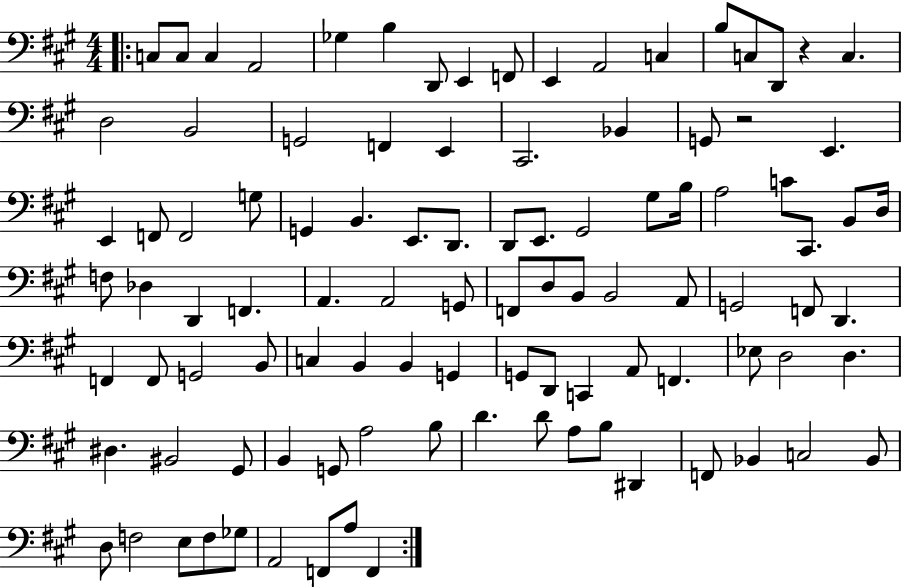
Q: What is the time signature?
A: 4/4